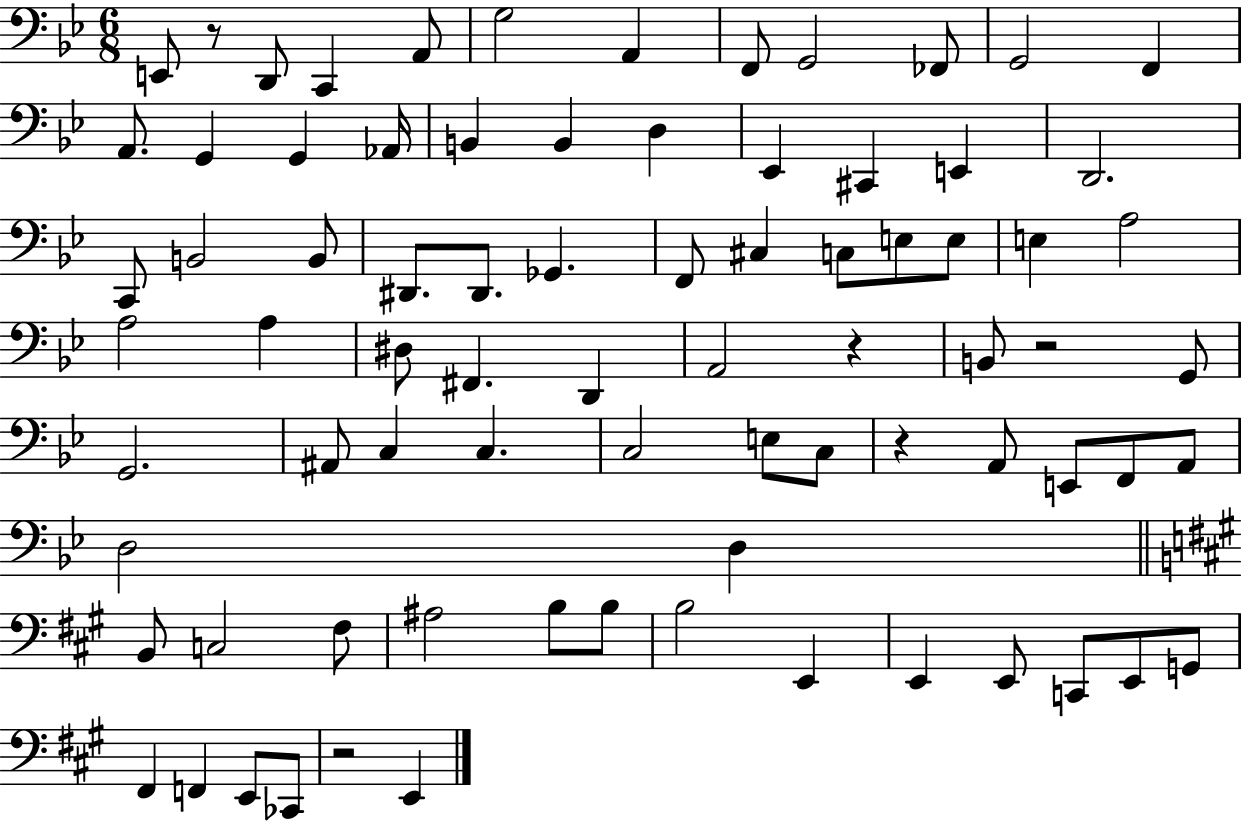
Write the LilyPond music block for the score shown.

{
  \clef bass
  \numericTimeSignature
  \time 6/8
  \key bes \major
  e,8 r8 d,8 c,4 a,8 | g2 a,4 | f,8 g,2 fes,8 | g,2 f,4 | \break a,8. g,4 g,4 aes,16 | b,4 b,4 d4 | ees,4 cis,4 e,4 | d,2. | \break c,8 b,2 b,8 | dis,8. dis,8. ges,4. | f,8 cis4 c8 e8 e8 | e4 a2 | \break a2 a4 | dis8 fis,4. d,4 | a,2 r4 | b,8 r2 g,8 | \break g,2. | ais,8 c4 c4. | c2 e8 c8 | r4 a,8 e,8 f,8 a,8 | \break d2 d4 | \bar "||" \break \key a \major b,8 c2 fis8 | ais2 b8 b8 | b2 e,4 | e,4 e,8 c,8 e,8 g,8 | \break fis,4 f,4 e,8 ces,8 | r2 e,4 | \bar "|."
}